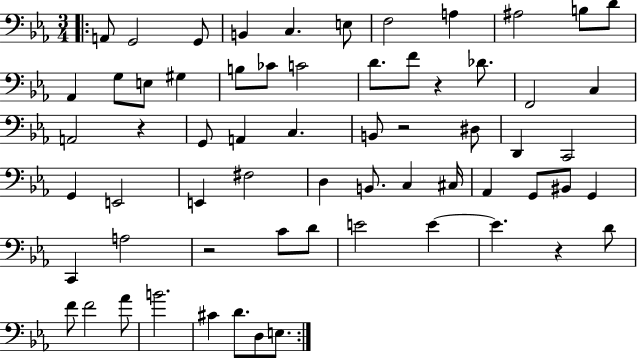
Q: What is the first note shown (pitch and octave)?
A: A2